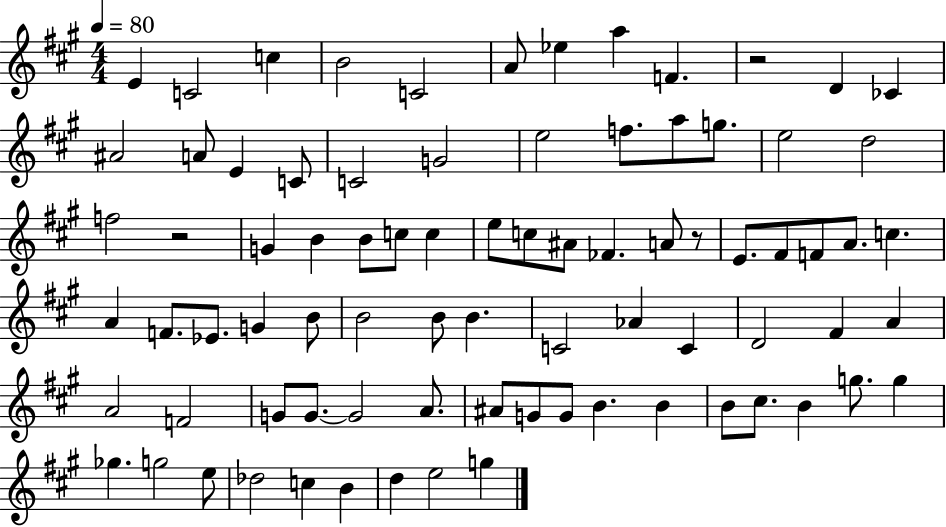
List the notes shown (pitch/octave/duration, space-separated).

E4/q C4/h C5/q B4/h C4/h A4/e Eb5/q A5/q F4/q. R/h D4/q Cb4/q A#4/h A4/e E4/q C4/e C4/h G4/h E5/h F5/e. A5/e G5/e. E5/h D5/h F5/h R/h G4/q B4/q B4/e C5/e C5/q E5/e C5/e A#4/e Fb4/q. A4/e R/e E4/e. F#4/e F4/e A4/e. C5/q. A4/q F4/e. Eb4/e. G4/q B4/e B4/h B4/e B4/q. C4/h Ab4/q C4/q D4/h F#4/q A4/q A4/h F4/h G4/e G4/e. G4/h A4/e. A#4/e G4/e G4/e B4/q. B4/q B4/e C#5/e. B4/q G5/e. G5/q Gb5/q. G5/h E5/e Db5/h C5/q B4/q D5/q E5/h G5/q